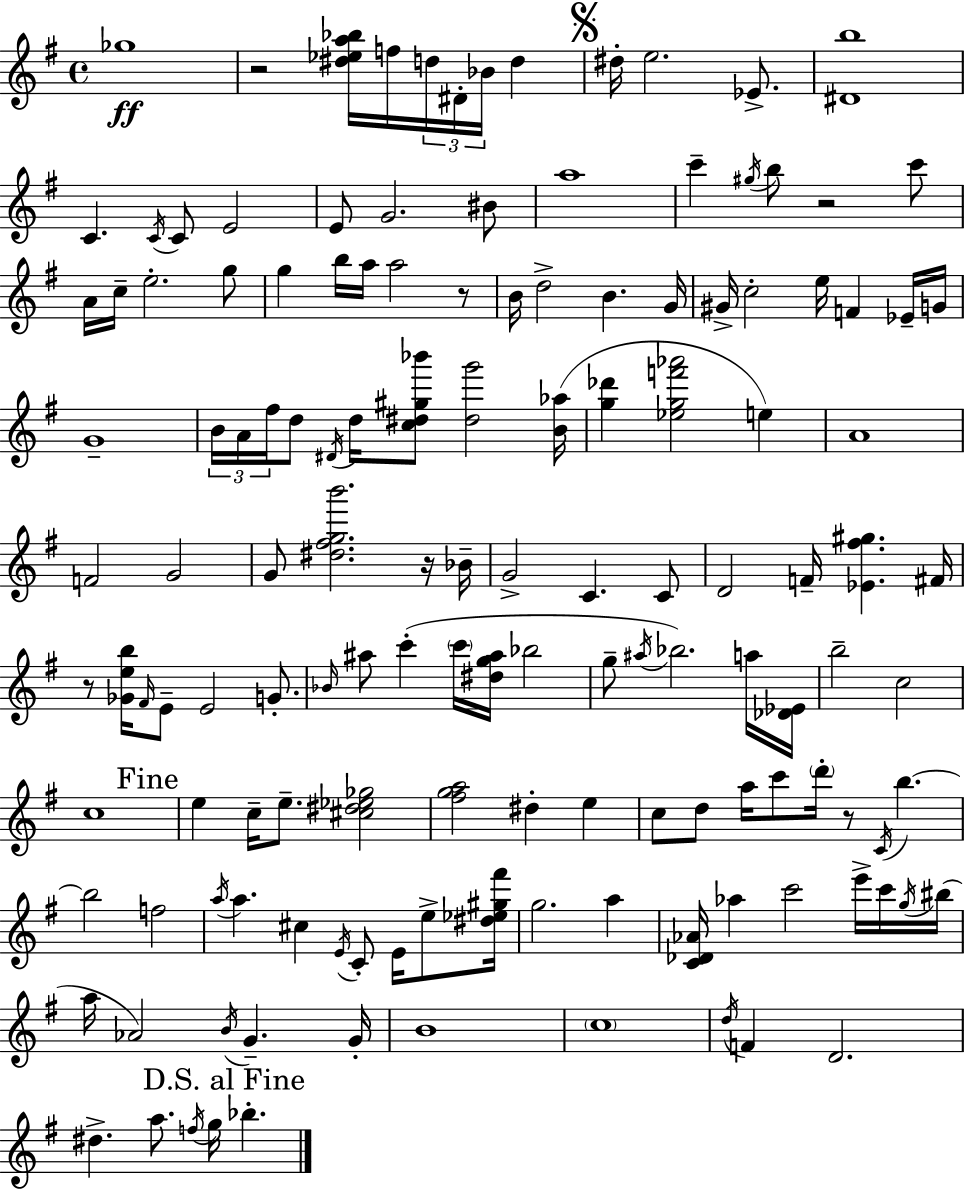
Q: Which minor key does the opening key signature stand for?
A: E minor